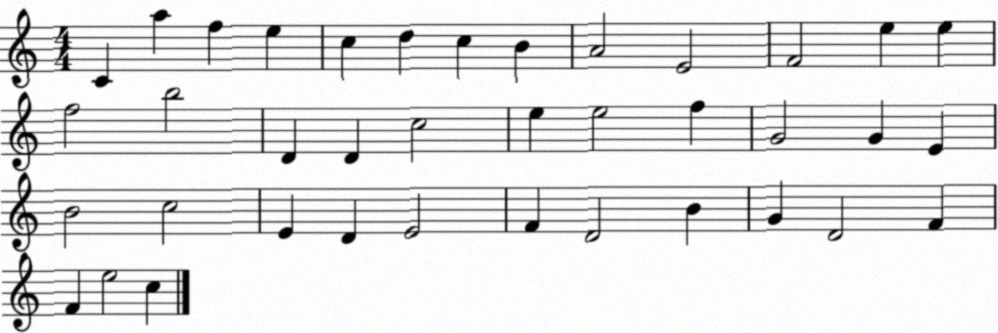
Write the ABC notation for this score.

X:1
T:
M:4/4
L:1/8
K:C
C2 a2 f2 e2 | c2 d2 c2 B2 | A4 E4 | F4 e2 e2 |
f4 b4 | D2 D2 c4 | e2 e4 f2 | G4 G2 E2 |
B4 c4 | E2 D2 E4 | F2 D4 B2 | G2 D4 F2 |
F2 e4 c2 |]